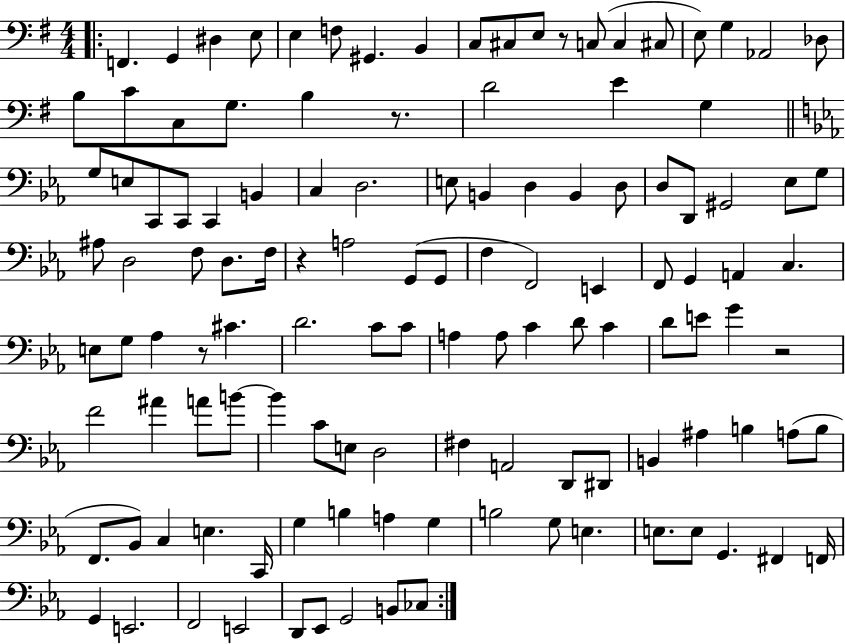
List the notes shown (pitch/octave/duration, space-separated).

F2/q. G2/q D#3/q E3/e E3/q F3/e G#2/q. B2/q C3/e C#3/e E3/e R/e C3/e C3/q C#3/e E3/e G3/q Ab2/h Db3/e B3/e C4/e C3/e G3/e. B3/q R/e. D4/h E4/q G3/q G3/e E3/e C2/e C2/e C2/q B2/q C3/q D3/h. E3/e B2/q D3/q B2/q D3/e D3/e D2/e G#2/h Eb3/e G3/e A#3/e D3/h F3/e D3/e. F3/s R/q A3/h G2/e G2/e F3/q F2/h E2/q F2/e G2/q A2/q C3/q. E3/e G3/e Ab3/q R/e C#4/q. D4/h. C4/e C4/e A3/q A3/e C4/q D4/e C4/q D4/e E4/e G4/q R/h F4/h A#4/q A4/e B4/e B4/q C4/e E3/e D3/h F#3/q A2/h D2/e D#2/e B2/q A#3/q B3/q A3/e B3/e F2/e. Bb2/e C3/q E3/q. C2/s G3/q B3/q A3/q G3/q B3/h G3/e E3/q. E3/e. E3/e G2/q. F#2/q F2/s G2/q E2/h. F2/h E2/h D2/e Eb2/e G2/h B2/e Cb3/e